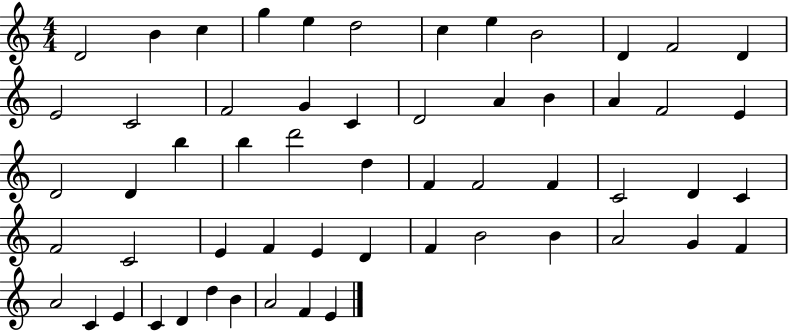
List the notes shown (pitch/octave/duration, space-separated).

D4/h B4/q C5/q G5/q E5/q D5/h C5/q E5/q B4/h D4/q F4/h D4/q E4/h C4/h F4/h G4/q C4/q D4/h A4/q B4/q A4/q F4/h E4/q D4/h D4/q B5/q B5/q D6/h D5/q F4/q F4/h F4/q C4/h D4/q C4/q F4/h C4/h E4/q F4/q E4/q D4/q F4/q B4/h B4/q A4/h G4/q F4/q A4/h C4/q E4/q C4/q D4/q D5/q B4/q A4/h F4/q E4/q